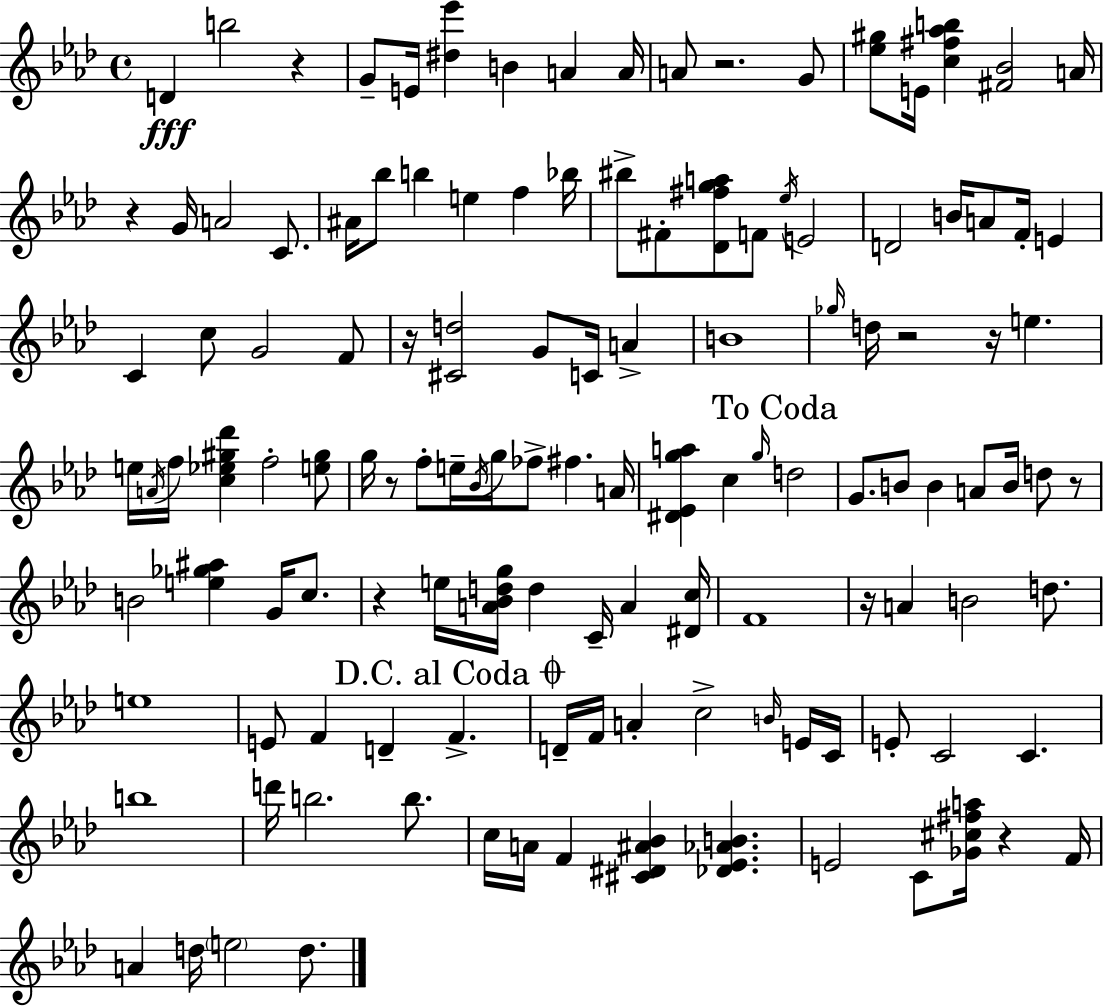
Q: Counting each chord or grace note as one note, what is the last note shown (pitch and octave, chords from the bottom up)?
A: D5